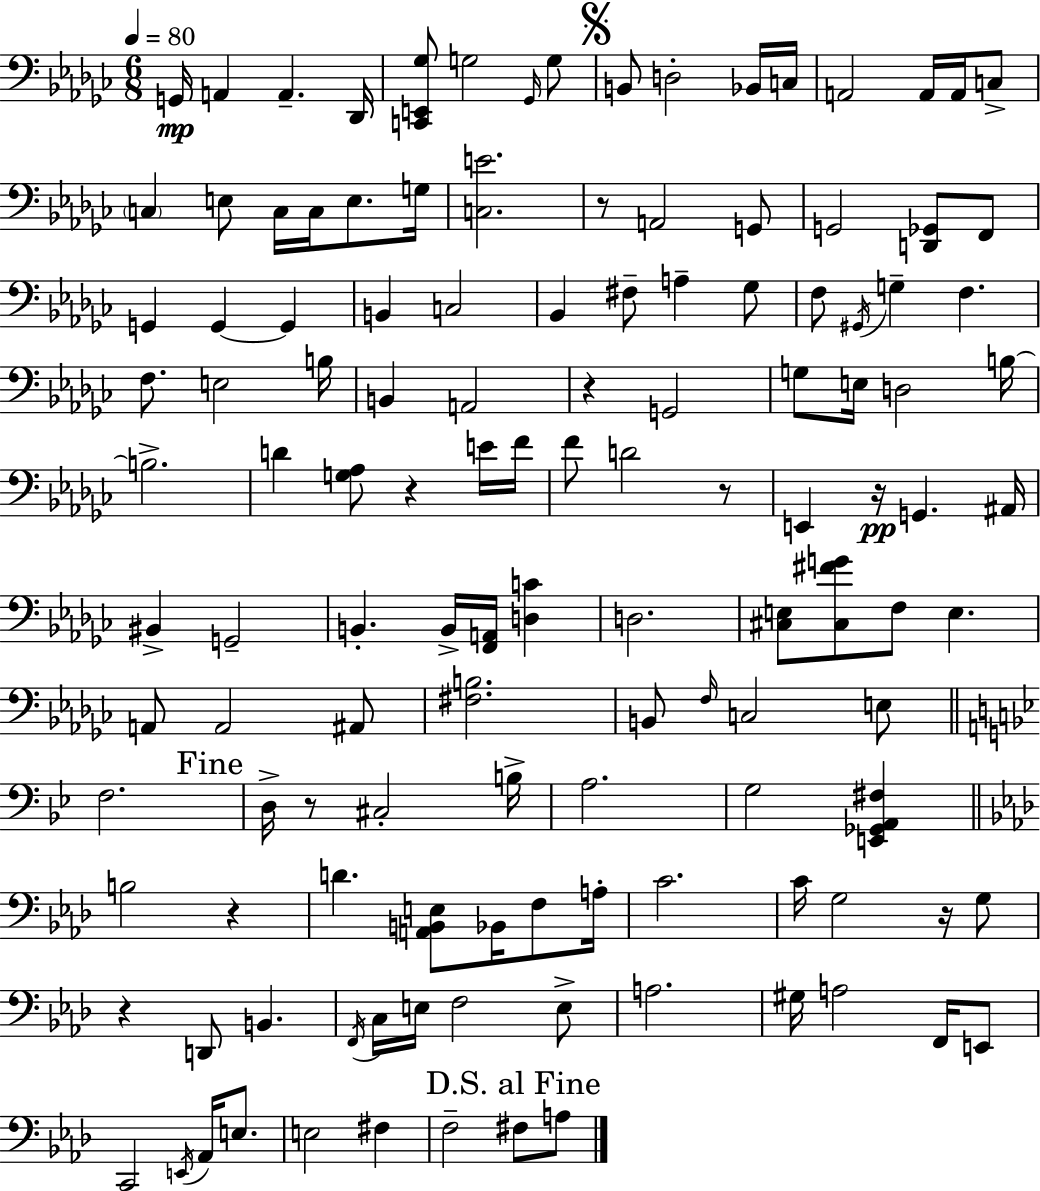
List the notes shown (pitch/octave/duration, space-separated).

G2/s A2/q A2/q. Db2/s [C2,E2,Gb3]/e G3/h {Gb2/s} G3/e B2/e D3/h Bb2/s C3/s A2/h A2/s A2/s C3/e C3/q E3/e C3/s C3/s E3/e. G3/s [C3,E4]/h. R/e A2/h G2/e G2/h [D2,Gb2]/e F2/e G2/q G2/q G2/q B2/q C3/h Bb2/q F#3/e A3/q Gb3/e F3/e {G#2/s} G3/q F3/q. F3/e. E3/h B3/s B2/q A2/h R/q G2/h G3/e E3/s D3/h B3/s B3/h. D4/q [G3,Ab3]/e R/q E4/s F4/s F4/e D4/h R/e E2/q R/s G2/q. A#2/s B#2/q G2/h B2/q. B2/s [F2,A2]/s [D3,C4]/q D3/h. [C#3,E3]/e [C#3,F#4,G4]/e F3/e E3/q. A2/e A2/h A#2/e [F#3,B3]/h. B2/e {F3/s} C3/h E3/e F3/h. D3/s R/e C#3/h B3/s A3/h. G3/h [E2,Gb2,A2,F#3]/q B3/h R/q D4/q. [A2,B2,E3]/e Bb2/s F3/e A3/s C4/h. C4/s G3/h R/s G3/e R/q D2/e B2/q. {F2/s} C3/s E3/s F3/h E3/e A3/h. G#3/s A3/h F2/s E2/e C2/h {E2/s} Ab2/s E3/e. E3/h F#3/q F3/h F#3/e A3/e